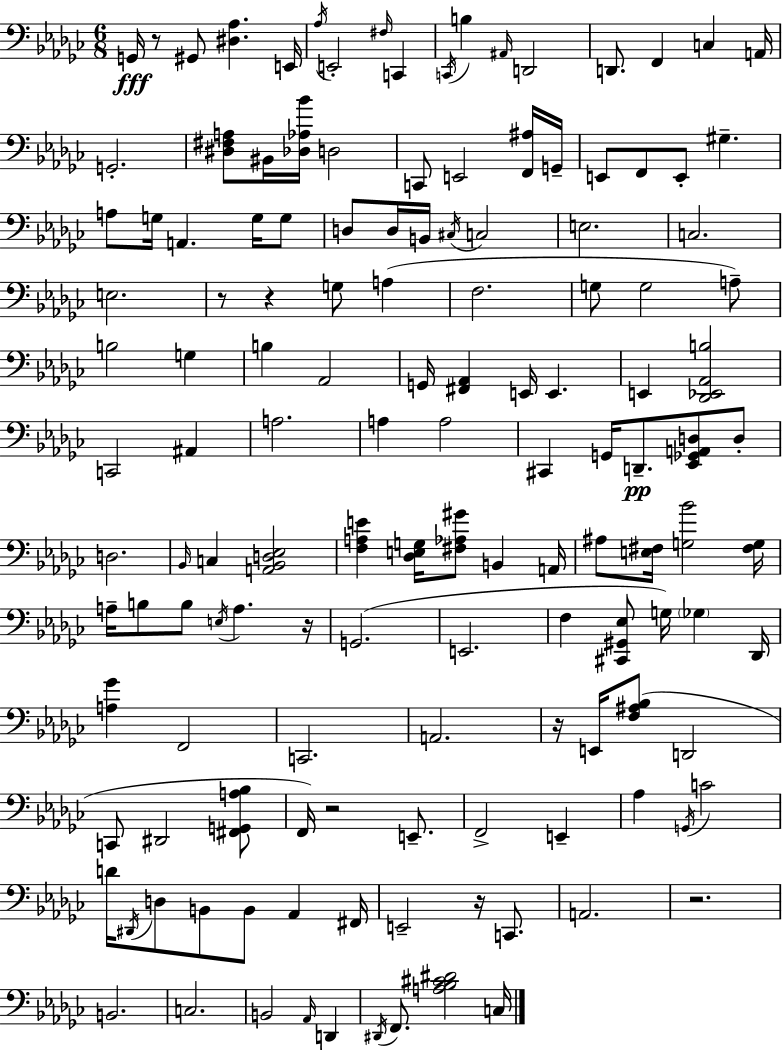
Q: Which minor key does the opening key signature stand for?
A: Eb minor